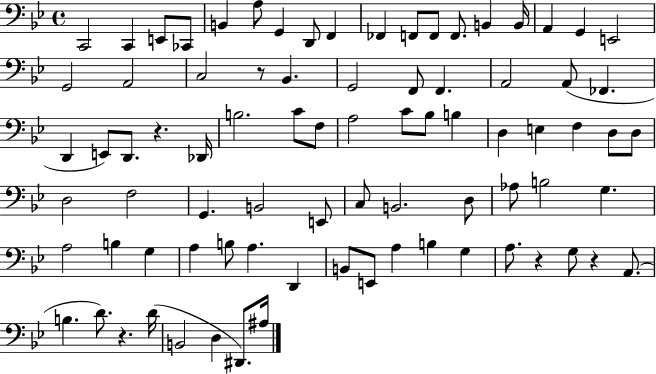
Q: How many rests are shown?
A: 5